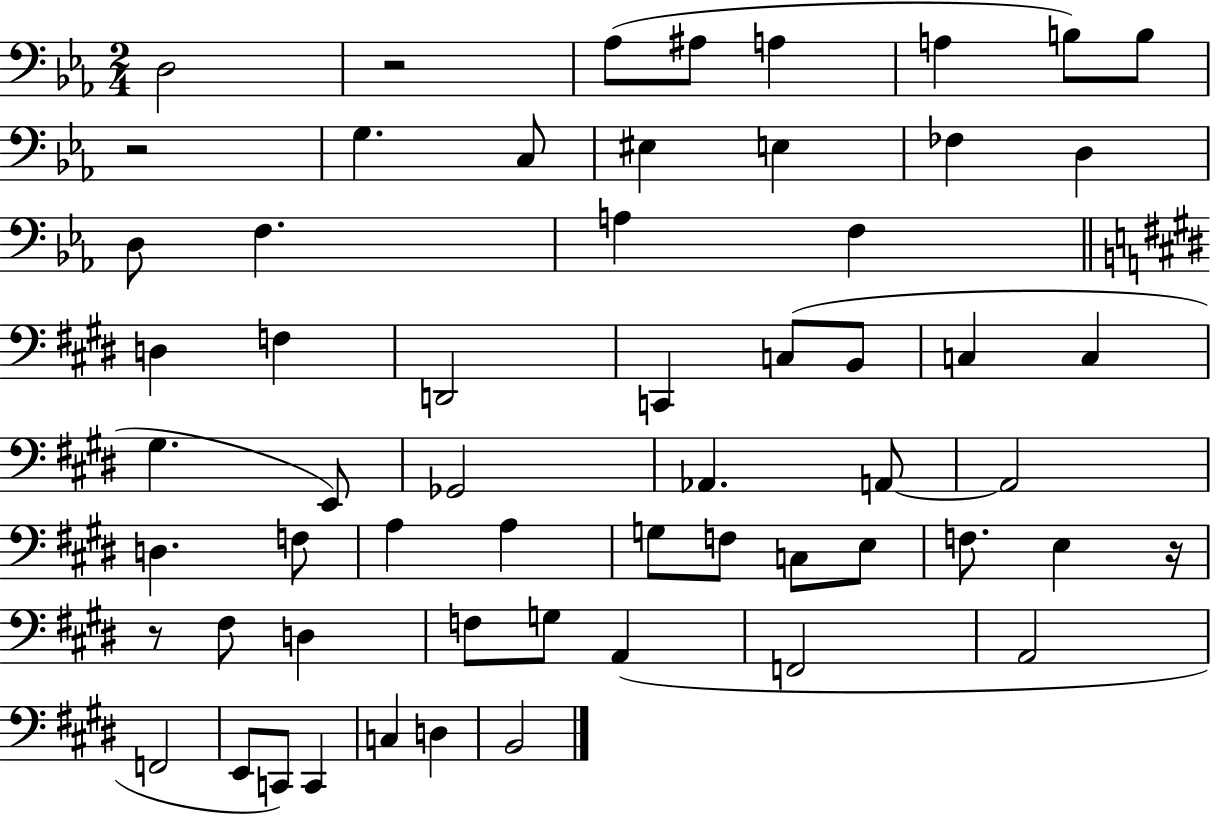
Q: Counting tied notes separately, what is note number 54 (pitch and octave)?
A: D3